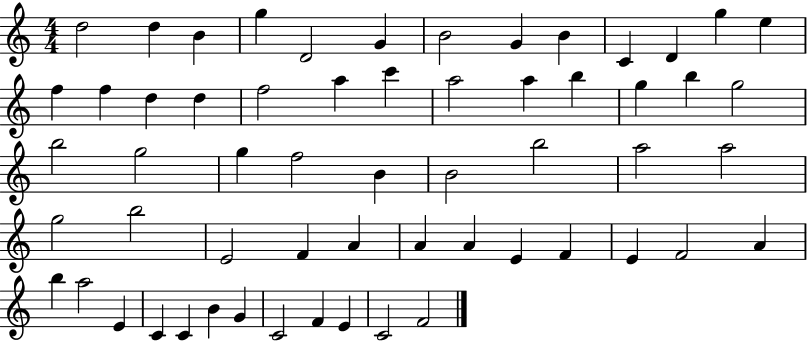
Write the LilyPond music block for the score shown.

{
  \clef treble
  \numericTimeSignature
  \time 4/4
  \key c \major
  d''2 d''4 b'4 | g''4 d'2 g'4 | b'2 g'4 b'4 | c'4 d'4 g''4 e''4 | \break f''4 f''4 d''4 d''4 | f''2 a''4 c'''4 | a''2 a''4 b''4 | g''4 b''4 g''2 | \break b''2 g''2 | g''4 f''2 b'4 | b'2 b''2 | a''2 a''2 | \break g''2 b''2 | e'2 f'4 a'4 | a'4 a'4 e'4 f'4 | e'4 f'2 a'4 | \break b''4 a''2 e'4 | c'4 c'4 b'4 g'4 | c'2 f'4 e'4 | c'2 f'2 | \break \bar "|."
}